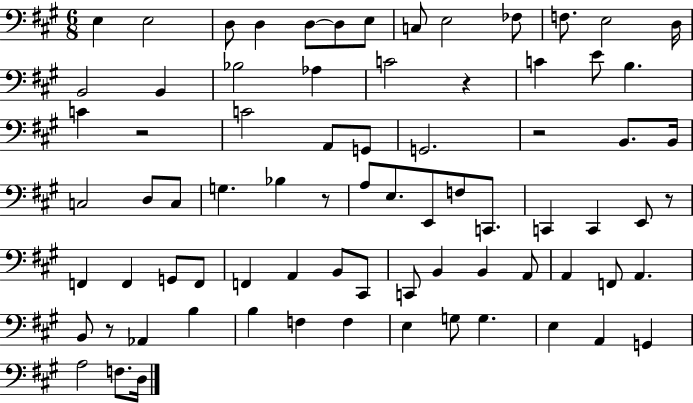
X:1
T:
M:6/8
L:1/8
K:A clef=bass
E,2 E,4 | D, D,2 D,- D, E, | =C, E,4 _F, | =F,3/2 E,4 D,/2 |
B,,4 B,,2 | _B,4 _A,2 | =C4 z2 | =C2 E B,3 |
=C2 z4 | =C4 A,, =G,, | =G,,6 | z4 B,,3/2 B,,/2 |
=C,4 D, =C, | =G,3 _B,2 z | A, E,3/2 E,, =F, =C,,3/2 | =C,,2 =C,,2 E,, z |
=F,,2 =F,,2 =G,, =F,, | =F,,2 A,,2 B,, C,, | =C,, B,,2 B,,2 A,, | A,,2 =F,, A,,3 |
B,, z _A,,2 B,2 | B,2 =F,2 =F,2 | E,2 =G, =G,3 | E,2 A,,2 =G,,2 |
A,4 =F,3/2 D,/2 |]